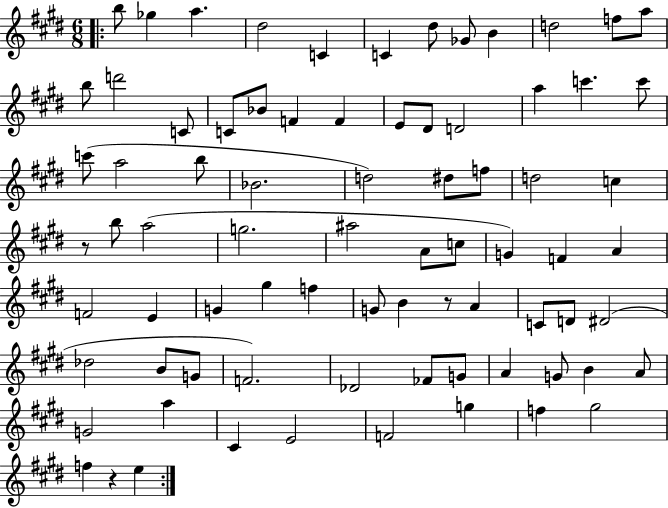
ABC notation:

X:1
T:
M:6/8
L:1/8
K:E
|: b _g2 a3 | d4 =C2 | =C2 d _G B2 | =d4 =f a |
b =d'4 =C | =C _B =F2 =F2 | E D =D4 | a2 =c'3 =c' |
(=c' a4 b | _B6 | =d4) ^d =f | =d4 =c2 |
z b (a4 | =g6 | ^a4 =A =c | =G2) =F2 A2 |
=F4 E2 | =G2 ^g2 =f2 | =G B2 z A2 | =C =D (^D4 |
_d4 B =G | =F6) | _D4 _F =G | A2 =G B2 A |
=G4 a2 | C2 E4 | =F4 =g2 | =f2 g4 |
=f2 z2 e2 :|